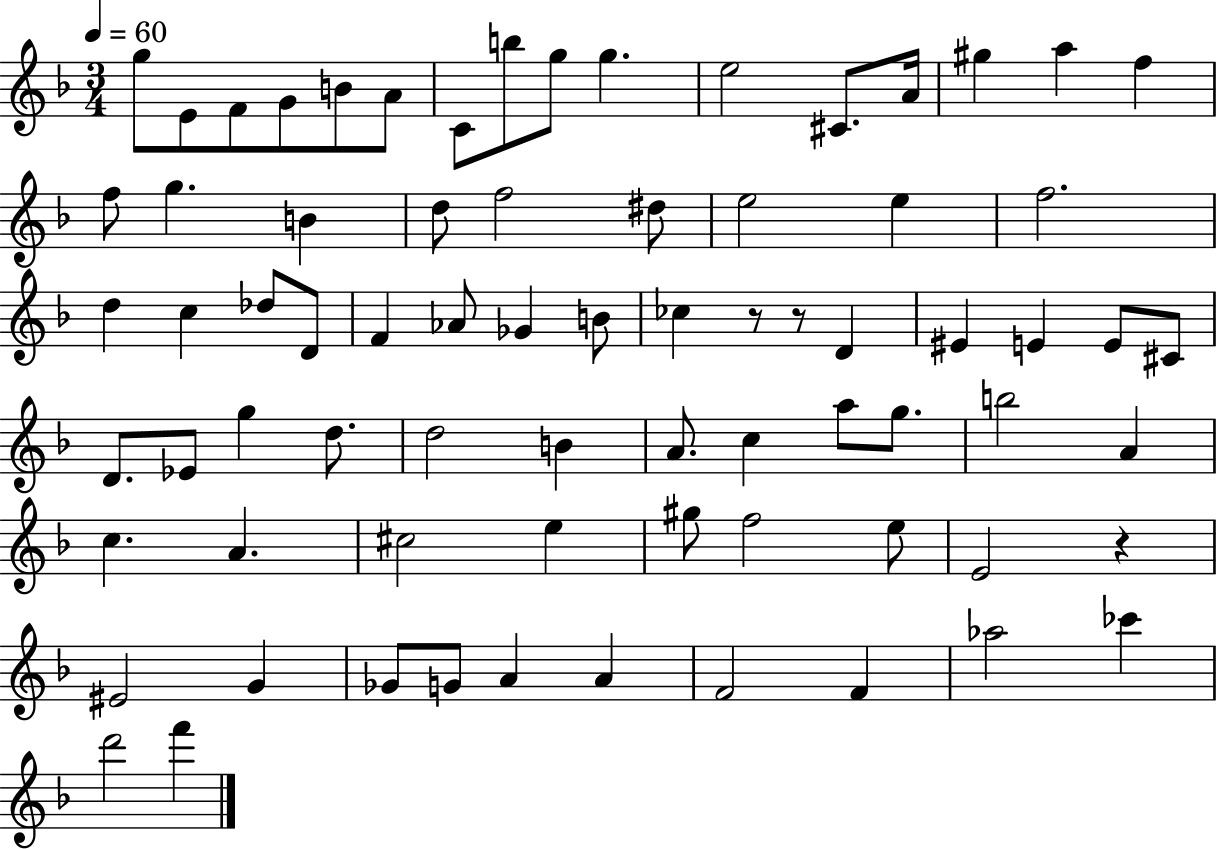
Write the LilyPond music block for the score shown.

{
  \clef treble
  \numericTimeSignature
  \time 3/4
  \key f \major
  \tempo 4 = 60
  g''8 e'8 f'8 g'8 b'8 a'8 | c'8 b''8 g''8 g''4. | e''2 cis'8. a'16 | gis''4 a''4 f''4 | \break f''8 g''4. b'4 | d''8 f''2 dis''8 | e''2 e''4 | f''2. | \break d''4 c''4 des''8 d'8 | f'4 aes'8 ges'4 b'8 | ces''4 r8 r8 d'4 | eis'4 e'4 e'8 cis'8 | \break d'8. ees'8 g''4 d''8. | d''2 b'4 | a'8. c''4 a''8 g''8. | b''2 a'4 | \break c''4. a'4. | cis''2 e''4 | gis''8 f''2 e''8 | e'2 r4 | \break eis'2 g'4 | ges'8 g'8 a'4 a'4 | f'2 f'4 | aes''2 ces'''4 | \break d'''2 f'''4 | \bar "|."
}